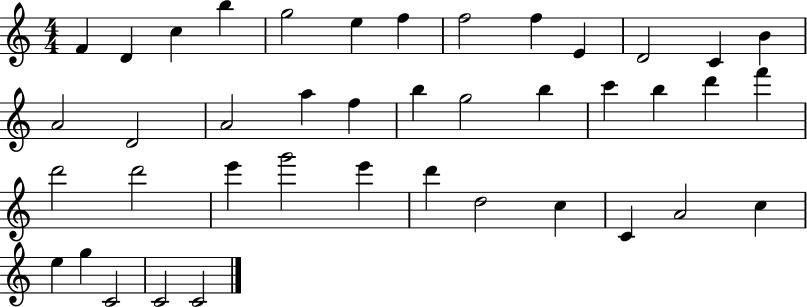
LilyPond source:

{
  \clef treble
  \numericTimeSignature
  \time 4/4
  \key c \major
  f'4 d'4 c''4 b''4 | g''2 e''4 f''4 | f''2 f''4 e'4 | d'2 c'4 b'4 | \break a'2 d'2 | a'2 a''4 f''4 | b''4 g''2 b''4 | c'''4 b''4 d'''4 f'''4 | \break d'''2 d'''2 | e'''4 g'''2 e'''4 | d'''4 d''2 c''4 | c'4 a'2 c''4 | \break e''4 g''4 c'2 | c'2 c'2 | \bar "|."
}